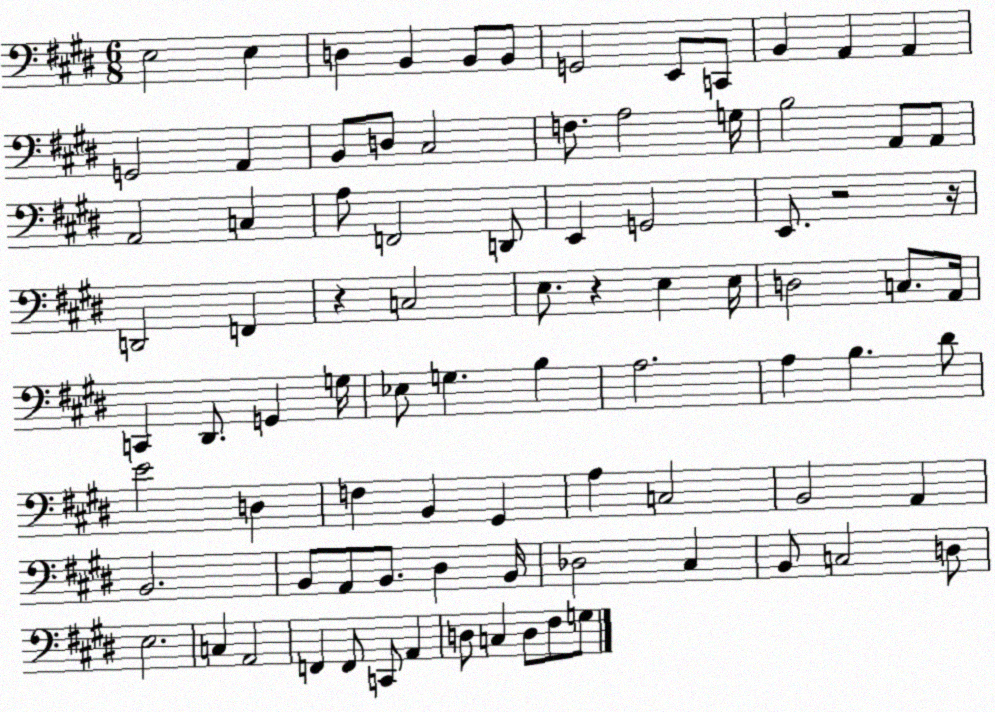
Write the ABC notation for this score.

X:1
T:
M:6/8
L:1/8
K:E clef=bass
E,4 E,2 | =D,2 B,,2 B,, B,, | =G,,4 E,, =C,, | B,,2 A,,2 A,,2 |
=G,,4 A,,2 | B,, =D, C,4 | =F,3/2 A,4 =G,/2 | B,4 A,, A,, |
A,,4 =C,2 | A, =F,,4 =D,, | E,,2 =G,,4 | E,,3/2 z4 z/2 |
=D,,4 =F,,2 | z2 =C,4 | E,3/2 z2 E,2 E,/2 | =D,4 =C,3/2 A,,/2 |
=C,,2 D,,3/2 =G,,2 =G,/2 | _E, =G,3 B,2 | A,6 | A,2 B,3 D |
E4 =D,2 | =F,2 B,,2 G,,2 | A,2 =C,4 | B,,4 A,,2 |
B,,6 | B,, A,, B,,3/2 D,2 B,,/2 | _D,4 C,2 | B,, =C,4 =D, |
E,6 | =C,2 A,,4 | =F,,2 =F,, =C,, A,,2 | =D, =C,2 =D, F, =G, |]